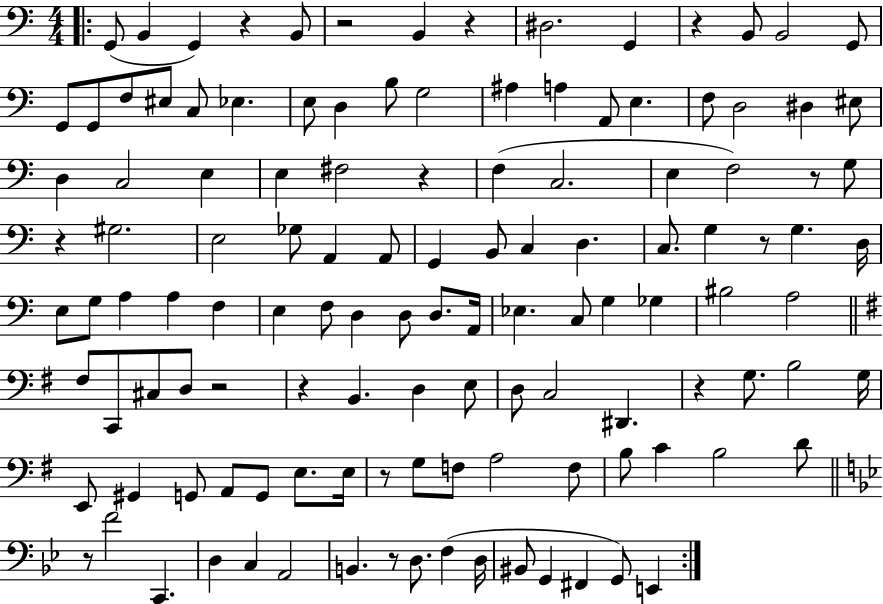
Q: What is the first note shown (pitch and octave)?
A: G2